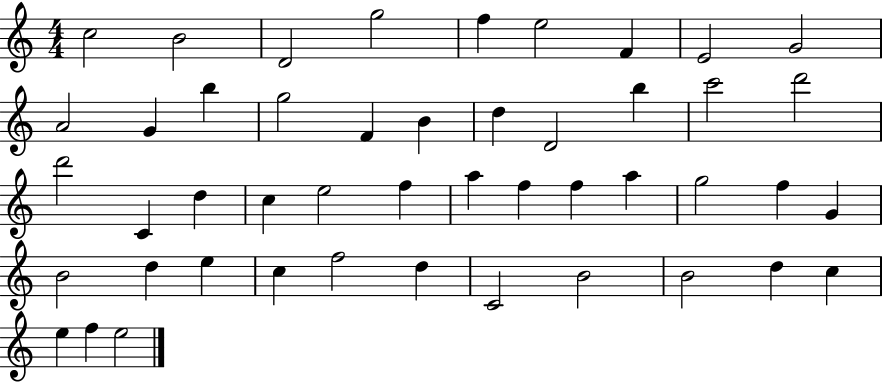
X:1
T:
M:4/4
L:1/8
K:C
c4 B4 | D4 g4 | f2 e4 F2 | E4 G4 |
A4 G2 b2 | g4 F2 B2 | d2 D4 b2 | c'4 d'4 |
d'4 C2 d2 | c2 e4 f2 | a2 f2 f2 a2 | g4 f2 G2 |
B4 d2 e2 | c2 f4 d2 | C4 B4 | B4 d2 c2 |
e2 f2 e4 |]